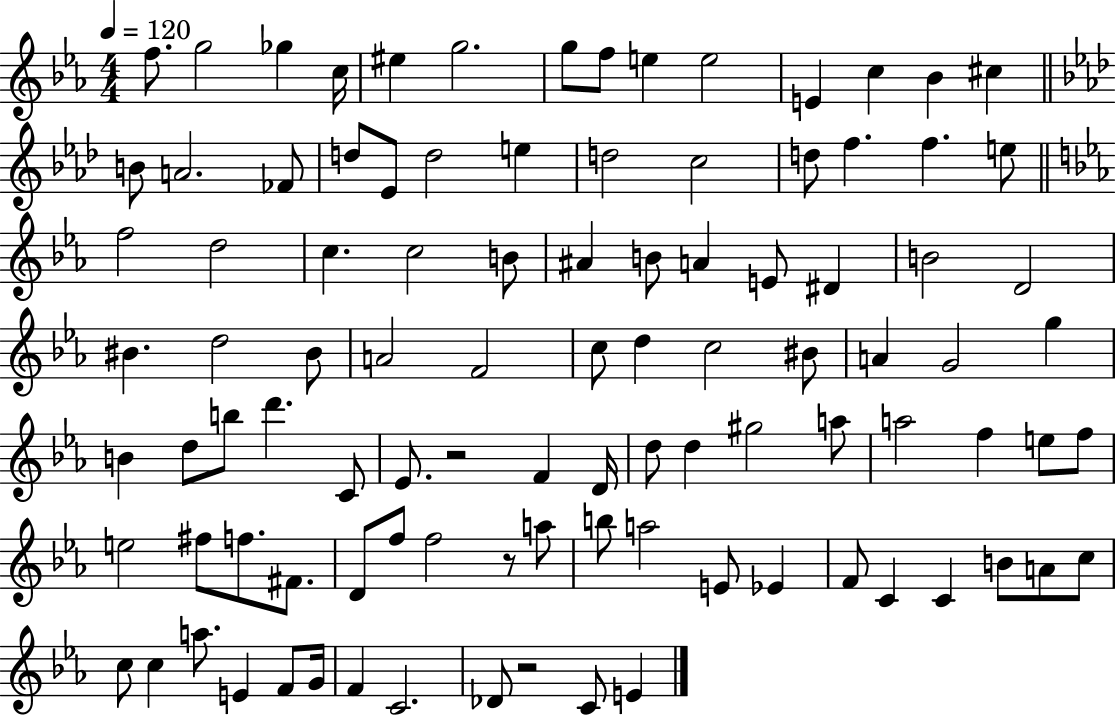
F5/e. G5/h Gb5/q C5/s E#5/q G5/h. G5/e F5/e E5/q E5/h E4/q C5/q Bb4/q C#5/q B4/e A4/h. Fb4/e D5/e Eb4/e D5/h E5/q D5/h C5/h D5/e F5/q. F5/q. E5/e F5/h D5/h C5/q. C5/h B4/e A#4/q B4/e A4/q E4/e D#4/q B4/h D4/h B#4/q. D5/h B#4/e A4/h F4/h C5/e D5/q C5/h B#4/e A4/q G4/h G5/q B4/q D5/e B5/e D6/q. C4/e Eb4/e. R/h F4/q D4/s D5/e D5/q G#5/h A5/e A5/h F5/q E5/e F5/e E5/h F#5/e F5/e. F#4/e. D4/e F5/e F5/h R/e A5/e B5/e A5/h E4/e Eb4/q F4/e C4/q C4/q B4/e A4/e C5/e C5/e C5/q A5/e. E4/q F4/e G4/s F4/q C4/h. Db4/e R/h C4/e E4/q